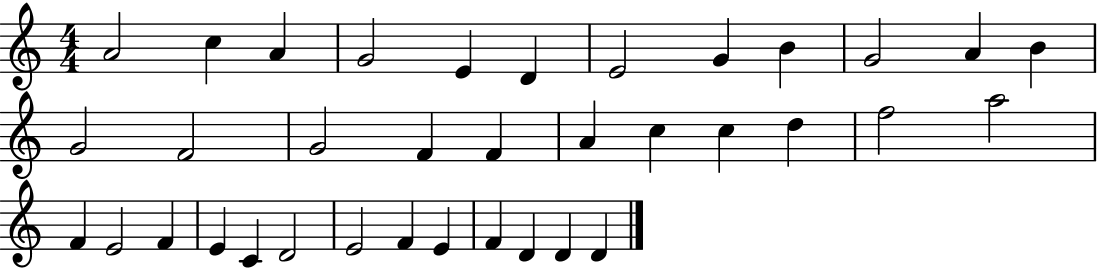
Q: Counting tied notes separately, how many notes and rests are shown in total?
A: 36